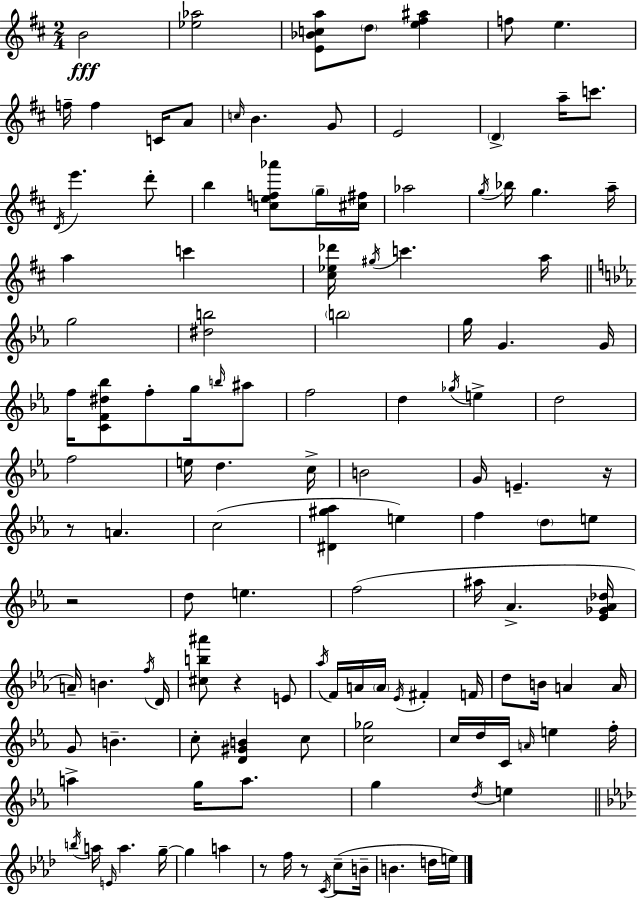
X:1
T:
M:2/4
L:1/8
K:D
!fff!B4 | [_e_a]4 | [E_B=ca] d [ef^a]2 | =f e3 |
!tenuto!=f/2 =f2 =C/2 A | {=c/2} B3 G | E4 | !accent!D2 !tenuto!a/2 =c'3/2 |
{/D/2} e'3 .d' | b2 [=ce=f_a'] !tenuto!g/2 [^c^f]/2 | _a4 | {/g/2} _b/2 g3 !tenuto!a/2 |
a2 =c'2 | [c_e_d']/2 {/^g/2} =c'3 a/2 ||
K:Eb
g4 | [^d=b]4 | =b4 | g/2 G3 G/2 |
f/2 [CF^db] .f g/2 {=b/2} ^a | f4 | d2 {/_g/2} !accent!=e2 | d4 |
f4 | =e/2 d3 !accent!c/2 | =B4 | G/2 !tenuto!=E3 z/2 |
z =A3 | (c4 | [^D^ga]2 =e2) | f2 d =e |
z4 | d =e3 | (f4 | ^a/2 !accent!_A3 [E_G_A_d]/2 |
!tenuto!=A/2) =B3 {/f/2} D/2 | [^c=b^a'] z2 =E | {/a/2} F/2 =A/2 =A/2 {/E/2} .^F2 =F/2 | d =B/2 =A2 =A/2 |
G !tenuto!=B3 | .c [D^G=B]2 c | [c_g]4 | c/2 d/2 C/2 {=A/2} =e2 .f/2 |
!accent!=a2 g/2 =a3/2 | g2 {/d/2} =e2 ||
K:Ab
{/=b/2} =a/2 {=E/2} =a3 !tenuto!g/2- | g2 =a2 | z f/2 z {/C/2} (!tenuto!c !tenuto!=B/2 | =B3 =d/2 =e/2) |]